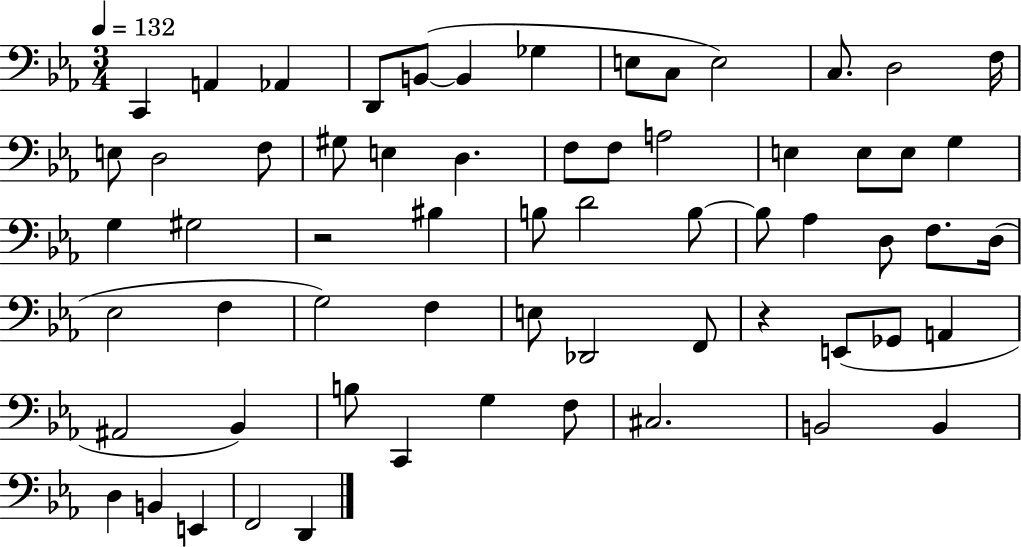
{
  \clef bass
  \numericTimeSignature
  \time 3/4
  \key ees \major
  \tempo 4 = 132
  c,4 a,4 aes,4 | d,8 b,8~( b,4 ges4 | e8 c8 e2) | c8. d2 f16 | \break e8 d2 f8 | gis8 e4 d4. | f8 f8 a2 | e4 e8 e8 g4 | \break g4 gis2 | r2 bis4 | b8 d'2 b8~ | b8 aes4 d8 f8. d16( | \break ees2 f4 | g2) f4 | e8 des,2 f,8 | r4 e,8( ges,8 a,4 | \break ais,2 bes,4) | b8 c,4 g4 f8 | cis2. | b,2 b,4 | \break d4 b,4 e,4 | f,2 d,4 | \bar "|."
}